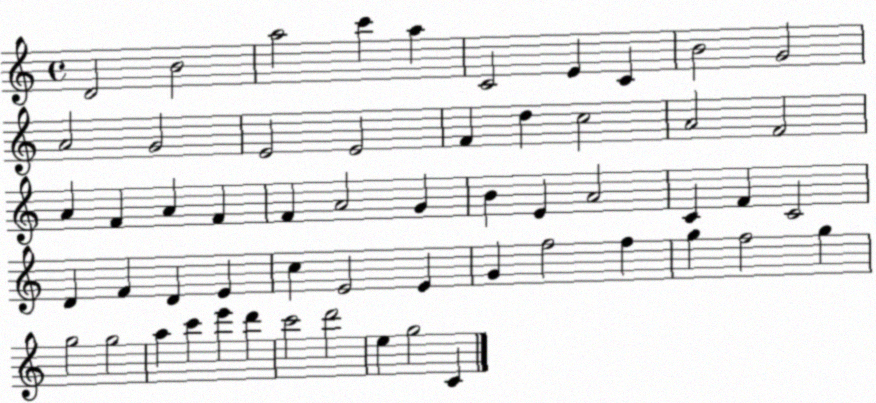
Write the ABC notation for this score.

X:1
T:
M:C
L:1/8
K:C
D4 B4 | a4 c'2 a2 | C4 E2 C2 | B4 G4 |
A4 G4 | E4 E4 | F2 d2 c4 | A4 F4 |
A2 F2 A2 F2 | F2 A4 G2 | B2 E2 A4 | C2 F2 C4 |
D2 F2 D2 E2 | c2 E4 E2 | G2 f4 f2 | g2 f4 g2 |
g4 g4 | a2 c'2 e'2 d'2 | c'4 d'4 | e2 g4 C2 |]